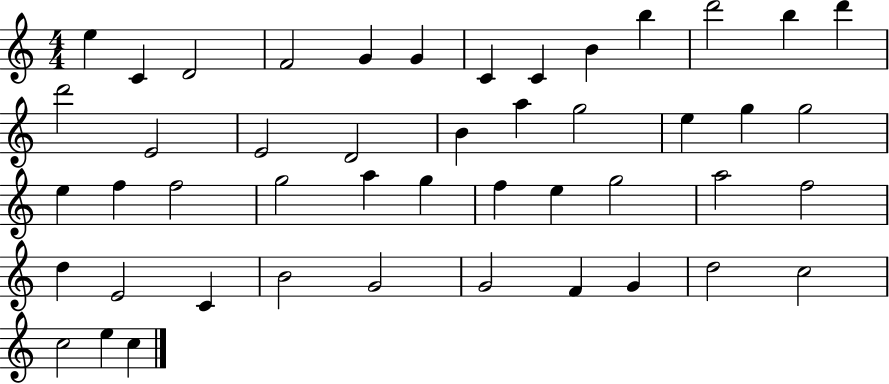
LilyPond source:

{
  \clef treble
  \numericTimeSignature
  \time 4/4
  \key c \major
  e''4 c'4 d'2 | f'2 g'4 g'4 | c'4 c'4 b'4 b''4 | d'''2 b''4 d'''4 | \break d'''2 e'2 | e'2 d'2 | b'4 a''4 g''2 | e''4 g''4 g''2 | \break e''4 f''4 f''2 | g''2 a''4 g''4 | f''4 e''4 g''2 | a''2 f''2 | \break d''4 e'2 c'4 | b'2 g'2 | g'2 f'4 g'4 | d''2 c''2 | \break c''2 e''4 c''4 | \bar "|."
}